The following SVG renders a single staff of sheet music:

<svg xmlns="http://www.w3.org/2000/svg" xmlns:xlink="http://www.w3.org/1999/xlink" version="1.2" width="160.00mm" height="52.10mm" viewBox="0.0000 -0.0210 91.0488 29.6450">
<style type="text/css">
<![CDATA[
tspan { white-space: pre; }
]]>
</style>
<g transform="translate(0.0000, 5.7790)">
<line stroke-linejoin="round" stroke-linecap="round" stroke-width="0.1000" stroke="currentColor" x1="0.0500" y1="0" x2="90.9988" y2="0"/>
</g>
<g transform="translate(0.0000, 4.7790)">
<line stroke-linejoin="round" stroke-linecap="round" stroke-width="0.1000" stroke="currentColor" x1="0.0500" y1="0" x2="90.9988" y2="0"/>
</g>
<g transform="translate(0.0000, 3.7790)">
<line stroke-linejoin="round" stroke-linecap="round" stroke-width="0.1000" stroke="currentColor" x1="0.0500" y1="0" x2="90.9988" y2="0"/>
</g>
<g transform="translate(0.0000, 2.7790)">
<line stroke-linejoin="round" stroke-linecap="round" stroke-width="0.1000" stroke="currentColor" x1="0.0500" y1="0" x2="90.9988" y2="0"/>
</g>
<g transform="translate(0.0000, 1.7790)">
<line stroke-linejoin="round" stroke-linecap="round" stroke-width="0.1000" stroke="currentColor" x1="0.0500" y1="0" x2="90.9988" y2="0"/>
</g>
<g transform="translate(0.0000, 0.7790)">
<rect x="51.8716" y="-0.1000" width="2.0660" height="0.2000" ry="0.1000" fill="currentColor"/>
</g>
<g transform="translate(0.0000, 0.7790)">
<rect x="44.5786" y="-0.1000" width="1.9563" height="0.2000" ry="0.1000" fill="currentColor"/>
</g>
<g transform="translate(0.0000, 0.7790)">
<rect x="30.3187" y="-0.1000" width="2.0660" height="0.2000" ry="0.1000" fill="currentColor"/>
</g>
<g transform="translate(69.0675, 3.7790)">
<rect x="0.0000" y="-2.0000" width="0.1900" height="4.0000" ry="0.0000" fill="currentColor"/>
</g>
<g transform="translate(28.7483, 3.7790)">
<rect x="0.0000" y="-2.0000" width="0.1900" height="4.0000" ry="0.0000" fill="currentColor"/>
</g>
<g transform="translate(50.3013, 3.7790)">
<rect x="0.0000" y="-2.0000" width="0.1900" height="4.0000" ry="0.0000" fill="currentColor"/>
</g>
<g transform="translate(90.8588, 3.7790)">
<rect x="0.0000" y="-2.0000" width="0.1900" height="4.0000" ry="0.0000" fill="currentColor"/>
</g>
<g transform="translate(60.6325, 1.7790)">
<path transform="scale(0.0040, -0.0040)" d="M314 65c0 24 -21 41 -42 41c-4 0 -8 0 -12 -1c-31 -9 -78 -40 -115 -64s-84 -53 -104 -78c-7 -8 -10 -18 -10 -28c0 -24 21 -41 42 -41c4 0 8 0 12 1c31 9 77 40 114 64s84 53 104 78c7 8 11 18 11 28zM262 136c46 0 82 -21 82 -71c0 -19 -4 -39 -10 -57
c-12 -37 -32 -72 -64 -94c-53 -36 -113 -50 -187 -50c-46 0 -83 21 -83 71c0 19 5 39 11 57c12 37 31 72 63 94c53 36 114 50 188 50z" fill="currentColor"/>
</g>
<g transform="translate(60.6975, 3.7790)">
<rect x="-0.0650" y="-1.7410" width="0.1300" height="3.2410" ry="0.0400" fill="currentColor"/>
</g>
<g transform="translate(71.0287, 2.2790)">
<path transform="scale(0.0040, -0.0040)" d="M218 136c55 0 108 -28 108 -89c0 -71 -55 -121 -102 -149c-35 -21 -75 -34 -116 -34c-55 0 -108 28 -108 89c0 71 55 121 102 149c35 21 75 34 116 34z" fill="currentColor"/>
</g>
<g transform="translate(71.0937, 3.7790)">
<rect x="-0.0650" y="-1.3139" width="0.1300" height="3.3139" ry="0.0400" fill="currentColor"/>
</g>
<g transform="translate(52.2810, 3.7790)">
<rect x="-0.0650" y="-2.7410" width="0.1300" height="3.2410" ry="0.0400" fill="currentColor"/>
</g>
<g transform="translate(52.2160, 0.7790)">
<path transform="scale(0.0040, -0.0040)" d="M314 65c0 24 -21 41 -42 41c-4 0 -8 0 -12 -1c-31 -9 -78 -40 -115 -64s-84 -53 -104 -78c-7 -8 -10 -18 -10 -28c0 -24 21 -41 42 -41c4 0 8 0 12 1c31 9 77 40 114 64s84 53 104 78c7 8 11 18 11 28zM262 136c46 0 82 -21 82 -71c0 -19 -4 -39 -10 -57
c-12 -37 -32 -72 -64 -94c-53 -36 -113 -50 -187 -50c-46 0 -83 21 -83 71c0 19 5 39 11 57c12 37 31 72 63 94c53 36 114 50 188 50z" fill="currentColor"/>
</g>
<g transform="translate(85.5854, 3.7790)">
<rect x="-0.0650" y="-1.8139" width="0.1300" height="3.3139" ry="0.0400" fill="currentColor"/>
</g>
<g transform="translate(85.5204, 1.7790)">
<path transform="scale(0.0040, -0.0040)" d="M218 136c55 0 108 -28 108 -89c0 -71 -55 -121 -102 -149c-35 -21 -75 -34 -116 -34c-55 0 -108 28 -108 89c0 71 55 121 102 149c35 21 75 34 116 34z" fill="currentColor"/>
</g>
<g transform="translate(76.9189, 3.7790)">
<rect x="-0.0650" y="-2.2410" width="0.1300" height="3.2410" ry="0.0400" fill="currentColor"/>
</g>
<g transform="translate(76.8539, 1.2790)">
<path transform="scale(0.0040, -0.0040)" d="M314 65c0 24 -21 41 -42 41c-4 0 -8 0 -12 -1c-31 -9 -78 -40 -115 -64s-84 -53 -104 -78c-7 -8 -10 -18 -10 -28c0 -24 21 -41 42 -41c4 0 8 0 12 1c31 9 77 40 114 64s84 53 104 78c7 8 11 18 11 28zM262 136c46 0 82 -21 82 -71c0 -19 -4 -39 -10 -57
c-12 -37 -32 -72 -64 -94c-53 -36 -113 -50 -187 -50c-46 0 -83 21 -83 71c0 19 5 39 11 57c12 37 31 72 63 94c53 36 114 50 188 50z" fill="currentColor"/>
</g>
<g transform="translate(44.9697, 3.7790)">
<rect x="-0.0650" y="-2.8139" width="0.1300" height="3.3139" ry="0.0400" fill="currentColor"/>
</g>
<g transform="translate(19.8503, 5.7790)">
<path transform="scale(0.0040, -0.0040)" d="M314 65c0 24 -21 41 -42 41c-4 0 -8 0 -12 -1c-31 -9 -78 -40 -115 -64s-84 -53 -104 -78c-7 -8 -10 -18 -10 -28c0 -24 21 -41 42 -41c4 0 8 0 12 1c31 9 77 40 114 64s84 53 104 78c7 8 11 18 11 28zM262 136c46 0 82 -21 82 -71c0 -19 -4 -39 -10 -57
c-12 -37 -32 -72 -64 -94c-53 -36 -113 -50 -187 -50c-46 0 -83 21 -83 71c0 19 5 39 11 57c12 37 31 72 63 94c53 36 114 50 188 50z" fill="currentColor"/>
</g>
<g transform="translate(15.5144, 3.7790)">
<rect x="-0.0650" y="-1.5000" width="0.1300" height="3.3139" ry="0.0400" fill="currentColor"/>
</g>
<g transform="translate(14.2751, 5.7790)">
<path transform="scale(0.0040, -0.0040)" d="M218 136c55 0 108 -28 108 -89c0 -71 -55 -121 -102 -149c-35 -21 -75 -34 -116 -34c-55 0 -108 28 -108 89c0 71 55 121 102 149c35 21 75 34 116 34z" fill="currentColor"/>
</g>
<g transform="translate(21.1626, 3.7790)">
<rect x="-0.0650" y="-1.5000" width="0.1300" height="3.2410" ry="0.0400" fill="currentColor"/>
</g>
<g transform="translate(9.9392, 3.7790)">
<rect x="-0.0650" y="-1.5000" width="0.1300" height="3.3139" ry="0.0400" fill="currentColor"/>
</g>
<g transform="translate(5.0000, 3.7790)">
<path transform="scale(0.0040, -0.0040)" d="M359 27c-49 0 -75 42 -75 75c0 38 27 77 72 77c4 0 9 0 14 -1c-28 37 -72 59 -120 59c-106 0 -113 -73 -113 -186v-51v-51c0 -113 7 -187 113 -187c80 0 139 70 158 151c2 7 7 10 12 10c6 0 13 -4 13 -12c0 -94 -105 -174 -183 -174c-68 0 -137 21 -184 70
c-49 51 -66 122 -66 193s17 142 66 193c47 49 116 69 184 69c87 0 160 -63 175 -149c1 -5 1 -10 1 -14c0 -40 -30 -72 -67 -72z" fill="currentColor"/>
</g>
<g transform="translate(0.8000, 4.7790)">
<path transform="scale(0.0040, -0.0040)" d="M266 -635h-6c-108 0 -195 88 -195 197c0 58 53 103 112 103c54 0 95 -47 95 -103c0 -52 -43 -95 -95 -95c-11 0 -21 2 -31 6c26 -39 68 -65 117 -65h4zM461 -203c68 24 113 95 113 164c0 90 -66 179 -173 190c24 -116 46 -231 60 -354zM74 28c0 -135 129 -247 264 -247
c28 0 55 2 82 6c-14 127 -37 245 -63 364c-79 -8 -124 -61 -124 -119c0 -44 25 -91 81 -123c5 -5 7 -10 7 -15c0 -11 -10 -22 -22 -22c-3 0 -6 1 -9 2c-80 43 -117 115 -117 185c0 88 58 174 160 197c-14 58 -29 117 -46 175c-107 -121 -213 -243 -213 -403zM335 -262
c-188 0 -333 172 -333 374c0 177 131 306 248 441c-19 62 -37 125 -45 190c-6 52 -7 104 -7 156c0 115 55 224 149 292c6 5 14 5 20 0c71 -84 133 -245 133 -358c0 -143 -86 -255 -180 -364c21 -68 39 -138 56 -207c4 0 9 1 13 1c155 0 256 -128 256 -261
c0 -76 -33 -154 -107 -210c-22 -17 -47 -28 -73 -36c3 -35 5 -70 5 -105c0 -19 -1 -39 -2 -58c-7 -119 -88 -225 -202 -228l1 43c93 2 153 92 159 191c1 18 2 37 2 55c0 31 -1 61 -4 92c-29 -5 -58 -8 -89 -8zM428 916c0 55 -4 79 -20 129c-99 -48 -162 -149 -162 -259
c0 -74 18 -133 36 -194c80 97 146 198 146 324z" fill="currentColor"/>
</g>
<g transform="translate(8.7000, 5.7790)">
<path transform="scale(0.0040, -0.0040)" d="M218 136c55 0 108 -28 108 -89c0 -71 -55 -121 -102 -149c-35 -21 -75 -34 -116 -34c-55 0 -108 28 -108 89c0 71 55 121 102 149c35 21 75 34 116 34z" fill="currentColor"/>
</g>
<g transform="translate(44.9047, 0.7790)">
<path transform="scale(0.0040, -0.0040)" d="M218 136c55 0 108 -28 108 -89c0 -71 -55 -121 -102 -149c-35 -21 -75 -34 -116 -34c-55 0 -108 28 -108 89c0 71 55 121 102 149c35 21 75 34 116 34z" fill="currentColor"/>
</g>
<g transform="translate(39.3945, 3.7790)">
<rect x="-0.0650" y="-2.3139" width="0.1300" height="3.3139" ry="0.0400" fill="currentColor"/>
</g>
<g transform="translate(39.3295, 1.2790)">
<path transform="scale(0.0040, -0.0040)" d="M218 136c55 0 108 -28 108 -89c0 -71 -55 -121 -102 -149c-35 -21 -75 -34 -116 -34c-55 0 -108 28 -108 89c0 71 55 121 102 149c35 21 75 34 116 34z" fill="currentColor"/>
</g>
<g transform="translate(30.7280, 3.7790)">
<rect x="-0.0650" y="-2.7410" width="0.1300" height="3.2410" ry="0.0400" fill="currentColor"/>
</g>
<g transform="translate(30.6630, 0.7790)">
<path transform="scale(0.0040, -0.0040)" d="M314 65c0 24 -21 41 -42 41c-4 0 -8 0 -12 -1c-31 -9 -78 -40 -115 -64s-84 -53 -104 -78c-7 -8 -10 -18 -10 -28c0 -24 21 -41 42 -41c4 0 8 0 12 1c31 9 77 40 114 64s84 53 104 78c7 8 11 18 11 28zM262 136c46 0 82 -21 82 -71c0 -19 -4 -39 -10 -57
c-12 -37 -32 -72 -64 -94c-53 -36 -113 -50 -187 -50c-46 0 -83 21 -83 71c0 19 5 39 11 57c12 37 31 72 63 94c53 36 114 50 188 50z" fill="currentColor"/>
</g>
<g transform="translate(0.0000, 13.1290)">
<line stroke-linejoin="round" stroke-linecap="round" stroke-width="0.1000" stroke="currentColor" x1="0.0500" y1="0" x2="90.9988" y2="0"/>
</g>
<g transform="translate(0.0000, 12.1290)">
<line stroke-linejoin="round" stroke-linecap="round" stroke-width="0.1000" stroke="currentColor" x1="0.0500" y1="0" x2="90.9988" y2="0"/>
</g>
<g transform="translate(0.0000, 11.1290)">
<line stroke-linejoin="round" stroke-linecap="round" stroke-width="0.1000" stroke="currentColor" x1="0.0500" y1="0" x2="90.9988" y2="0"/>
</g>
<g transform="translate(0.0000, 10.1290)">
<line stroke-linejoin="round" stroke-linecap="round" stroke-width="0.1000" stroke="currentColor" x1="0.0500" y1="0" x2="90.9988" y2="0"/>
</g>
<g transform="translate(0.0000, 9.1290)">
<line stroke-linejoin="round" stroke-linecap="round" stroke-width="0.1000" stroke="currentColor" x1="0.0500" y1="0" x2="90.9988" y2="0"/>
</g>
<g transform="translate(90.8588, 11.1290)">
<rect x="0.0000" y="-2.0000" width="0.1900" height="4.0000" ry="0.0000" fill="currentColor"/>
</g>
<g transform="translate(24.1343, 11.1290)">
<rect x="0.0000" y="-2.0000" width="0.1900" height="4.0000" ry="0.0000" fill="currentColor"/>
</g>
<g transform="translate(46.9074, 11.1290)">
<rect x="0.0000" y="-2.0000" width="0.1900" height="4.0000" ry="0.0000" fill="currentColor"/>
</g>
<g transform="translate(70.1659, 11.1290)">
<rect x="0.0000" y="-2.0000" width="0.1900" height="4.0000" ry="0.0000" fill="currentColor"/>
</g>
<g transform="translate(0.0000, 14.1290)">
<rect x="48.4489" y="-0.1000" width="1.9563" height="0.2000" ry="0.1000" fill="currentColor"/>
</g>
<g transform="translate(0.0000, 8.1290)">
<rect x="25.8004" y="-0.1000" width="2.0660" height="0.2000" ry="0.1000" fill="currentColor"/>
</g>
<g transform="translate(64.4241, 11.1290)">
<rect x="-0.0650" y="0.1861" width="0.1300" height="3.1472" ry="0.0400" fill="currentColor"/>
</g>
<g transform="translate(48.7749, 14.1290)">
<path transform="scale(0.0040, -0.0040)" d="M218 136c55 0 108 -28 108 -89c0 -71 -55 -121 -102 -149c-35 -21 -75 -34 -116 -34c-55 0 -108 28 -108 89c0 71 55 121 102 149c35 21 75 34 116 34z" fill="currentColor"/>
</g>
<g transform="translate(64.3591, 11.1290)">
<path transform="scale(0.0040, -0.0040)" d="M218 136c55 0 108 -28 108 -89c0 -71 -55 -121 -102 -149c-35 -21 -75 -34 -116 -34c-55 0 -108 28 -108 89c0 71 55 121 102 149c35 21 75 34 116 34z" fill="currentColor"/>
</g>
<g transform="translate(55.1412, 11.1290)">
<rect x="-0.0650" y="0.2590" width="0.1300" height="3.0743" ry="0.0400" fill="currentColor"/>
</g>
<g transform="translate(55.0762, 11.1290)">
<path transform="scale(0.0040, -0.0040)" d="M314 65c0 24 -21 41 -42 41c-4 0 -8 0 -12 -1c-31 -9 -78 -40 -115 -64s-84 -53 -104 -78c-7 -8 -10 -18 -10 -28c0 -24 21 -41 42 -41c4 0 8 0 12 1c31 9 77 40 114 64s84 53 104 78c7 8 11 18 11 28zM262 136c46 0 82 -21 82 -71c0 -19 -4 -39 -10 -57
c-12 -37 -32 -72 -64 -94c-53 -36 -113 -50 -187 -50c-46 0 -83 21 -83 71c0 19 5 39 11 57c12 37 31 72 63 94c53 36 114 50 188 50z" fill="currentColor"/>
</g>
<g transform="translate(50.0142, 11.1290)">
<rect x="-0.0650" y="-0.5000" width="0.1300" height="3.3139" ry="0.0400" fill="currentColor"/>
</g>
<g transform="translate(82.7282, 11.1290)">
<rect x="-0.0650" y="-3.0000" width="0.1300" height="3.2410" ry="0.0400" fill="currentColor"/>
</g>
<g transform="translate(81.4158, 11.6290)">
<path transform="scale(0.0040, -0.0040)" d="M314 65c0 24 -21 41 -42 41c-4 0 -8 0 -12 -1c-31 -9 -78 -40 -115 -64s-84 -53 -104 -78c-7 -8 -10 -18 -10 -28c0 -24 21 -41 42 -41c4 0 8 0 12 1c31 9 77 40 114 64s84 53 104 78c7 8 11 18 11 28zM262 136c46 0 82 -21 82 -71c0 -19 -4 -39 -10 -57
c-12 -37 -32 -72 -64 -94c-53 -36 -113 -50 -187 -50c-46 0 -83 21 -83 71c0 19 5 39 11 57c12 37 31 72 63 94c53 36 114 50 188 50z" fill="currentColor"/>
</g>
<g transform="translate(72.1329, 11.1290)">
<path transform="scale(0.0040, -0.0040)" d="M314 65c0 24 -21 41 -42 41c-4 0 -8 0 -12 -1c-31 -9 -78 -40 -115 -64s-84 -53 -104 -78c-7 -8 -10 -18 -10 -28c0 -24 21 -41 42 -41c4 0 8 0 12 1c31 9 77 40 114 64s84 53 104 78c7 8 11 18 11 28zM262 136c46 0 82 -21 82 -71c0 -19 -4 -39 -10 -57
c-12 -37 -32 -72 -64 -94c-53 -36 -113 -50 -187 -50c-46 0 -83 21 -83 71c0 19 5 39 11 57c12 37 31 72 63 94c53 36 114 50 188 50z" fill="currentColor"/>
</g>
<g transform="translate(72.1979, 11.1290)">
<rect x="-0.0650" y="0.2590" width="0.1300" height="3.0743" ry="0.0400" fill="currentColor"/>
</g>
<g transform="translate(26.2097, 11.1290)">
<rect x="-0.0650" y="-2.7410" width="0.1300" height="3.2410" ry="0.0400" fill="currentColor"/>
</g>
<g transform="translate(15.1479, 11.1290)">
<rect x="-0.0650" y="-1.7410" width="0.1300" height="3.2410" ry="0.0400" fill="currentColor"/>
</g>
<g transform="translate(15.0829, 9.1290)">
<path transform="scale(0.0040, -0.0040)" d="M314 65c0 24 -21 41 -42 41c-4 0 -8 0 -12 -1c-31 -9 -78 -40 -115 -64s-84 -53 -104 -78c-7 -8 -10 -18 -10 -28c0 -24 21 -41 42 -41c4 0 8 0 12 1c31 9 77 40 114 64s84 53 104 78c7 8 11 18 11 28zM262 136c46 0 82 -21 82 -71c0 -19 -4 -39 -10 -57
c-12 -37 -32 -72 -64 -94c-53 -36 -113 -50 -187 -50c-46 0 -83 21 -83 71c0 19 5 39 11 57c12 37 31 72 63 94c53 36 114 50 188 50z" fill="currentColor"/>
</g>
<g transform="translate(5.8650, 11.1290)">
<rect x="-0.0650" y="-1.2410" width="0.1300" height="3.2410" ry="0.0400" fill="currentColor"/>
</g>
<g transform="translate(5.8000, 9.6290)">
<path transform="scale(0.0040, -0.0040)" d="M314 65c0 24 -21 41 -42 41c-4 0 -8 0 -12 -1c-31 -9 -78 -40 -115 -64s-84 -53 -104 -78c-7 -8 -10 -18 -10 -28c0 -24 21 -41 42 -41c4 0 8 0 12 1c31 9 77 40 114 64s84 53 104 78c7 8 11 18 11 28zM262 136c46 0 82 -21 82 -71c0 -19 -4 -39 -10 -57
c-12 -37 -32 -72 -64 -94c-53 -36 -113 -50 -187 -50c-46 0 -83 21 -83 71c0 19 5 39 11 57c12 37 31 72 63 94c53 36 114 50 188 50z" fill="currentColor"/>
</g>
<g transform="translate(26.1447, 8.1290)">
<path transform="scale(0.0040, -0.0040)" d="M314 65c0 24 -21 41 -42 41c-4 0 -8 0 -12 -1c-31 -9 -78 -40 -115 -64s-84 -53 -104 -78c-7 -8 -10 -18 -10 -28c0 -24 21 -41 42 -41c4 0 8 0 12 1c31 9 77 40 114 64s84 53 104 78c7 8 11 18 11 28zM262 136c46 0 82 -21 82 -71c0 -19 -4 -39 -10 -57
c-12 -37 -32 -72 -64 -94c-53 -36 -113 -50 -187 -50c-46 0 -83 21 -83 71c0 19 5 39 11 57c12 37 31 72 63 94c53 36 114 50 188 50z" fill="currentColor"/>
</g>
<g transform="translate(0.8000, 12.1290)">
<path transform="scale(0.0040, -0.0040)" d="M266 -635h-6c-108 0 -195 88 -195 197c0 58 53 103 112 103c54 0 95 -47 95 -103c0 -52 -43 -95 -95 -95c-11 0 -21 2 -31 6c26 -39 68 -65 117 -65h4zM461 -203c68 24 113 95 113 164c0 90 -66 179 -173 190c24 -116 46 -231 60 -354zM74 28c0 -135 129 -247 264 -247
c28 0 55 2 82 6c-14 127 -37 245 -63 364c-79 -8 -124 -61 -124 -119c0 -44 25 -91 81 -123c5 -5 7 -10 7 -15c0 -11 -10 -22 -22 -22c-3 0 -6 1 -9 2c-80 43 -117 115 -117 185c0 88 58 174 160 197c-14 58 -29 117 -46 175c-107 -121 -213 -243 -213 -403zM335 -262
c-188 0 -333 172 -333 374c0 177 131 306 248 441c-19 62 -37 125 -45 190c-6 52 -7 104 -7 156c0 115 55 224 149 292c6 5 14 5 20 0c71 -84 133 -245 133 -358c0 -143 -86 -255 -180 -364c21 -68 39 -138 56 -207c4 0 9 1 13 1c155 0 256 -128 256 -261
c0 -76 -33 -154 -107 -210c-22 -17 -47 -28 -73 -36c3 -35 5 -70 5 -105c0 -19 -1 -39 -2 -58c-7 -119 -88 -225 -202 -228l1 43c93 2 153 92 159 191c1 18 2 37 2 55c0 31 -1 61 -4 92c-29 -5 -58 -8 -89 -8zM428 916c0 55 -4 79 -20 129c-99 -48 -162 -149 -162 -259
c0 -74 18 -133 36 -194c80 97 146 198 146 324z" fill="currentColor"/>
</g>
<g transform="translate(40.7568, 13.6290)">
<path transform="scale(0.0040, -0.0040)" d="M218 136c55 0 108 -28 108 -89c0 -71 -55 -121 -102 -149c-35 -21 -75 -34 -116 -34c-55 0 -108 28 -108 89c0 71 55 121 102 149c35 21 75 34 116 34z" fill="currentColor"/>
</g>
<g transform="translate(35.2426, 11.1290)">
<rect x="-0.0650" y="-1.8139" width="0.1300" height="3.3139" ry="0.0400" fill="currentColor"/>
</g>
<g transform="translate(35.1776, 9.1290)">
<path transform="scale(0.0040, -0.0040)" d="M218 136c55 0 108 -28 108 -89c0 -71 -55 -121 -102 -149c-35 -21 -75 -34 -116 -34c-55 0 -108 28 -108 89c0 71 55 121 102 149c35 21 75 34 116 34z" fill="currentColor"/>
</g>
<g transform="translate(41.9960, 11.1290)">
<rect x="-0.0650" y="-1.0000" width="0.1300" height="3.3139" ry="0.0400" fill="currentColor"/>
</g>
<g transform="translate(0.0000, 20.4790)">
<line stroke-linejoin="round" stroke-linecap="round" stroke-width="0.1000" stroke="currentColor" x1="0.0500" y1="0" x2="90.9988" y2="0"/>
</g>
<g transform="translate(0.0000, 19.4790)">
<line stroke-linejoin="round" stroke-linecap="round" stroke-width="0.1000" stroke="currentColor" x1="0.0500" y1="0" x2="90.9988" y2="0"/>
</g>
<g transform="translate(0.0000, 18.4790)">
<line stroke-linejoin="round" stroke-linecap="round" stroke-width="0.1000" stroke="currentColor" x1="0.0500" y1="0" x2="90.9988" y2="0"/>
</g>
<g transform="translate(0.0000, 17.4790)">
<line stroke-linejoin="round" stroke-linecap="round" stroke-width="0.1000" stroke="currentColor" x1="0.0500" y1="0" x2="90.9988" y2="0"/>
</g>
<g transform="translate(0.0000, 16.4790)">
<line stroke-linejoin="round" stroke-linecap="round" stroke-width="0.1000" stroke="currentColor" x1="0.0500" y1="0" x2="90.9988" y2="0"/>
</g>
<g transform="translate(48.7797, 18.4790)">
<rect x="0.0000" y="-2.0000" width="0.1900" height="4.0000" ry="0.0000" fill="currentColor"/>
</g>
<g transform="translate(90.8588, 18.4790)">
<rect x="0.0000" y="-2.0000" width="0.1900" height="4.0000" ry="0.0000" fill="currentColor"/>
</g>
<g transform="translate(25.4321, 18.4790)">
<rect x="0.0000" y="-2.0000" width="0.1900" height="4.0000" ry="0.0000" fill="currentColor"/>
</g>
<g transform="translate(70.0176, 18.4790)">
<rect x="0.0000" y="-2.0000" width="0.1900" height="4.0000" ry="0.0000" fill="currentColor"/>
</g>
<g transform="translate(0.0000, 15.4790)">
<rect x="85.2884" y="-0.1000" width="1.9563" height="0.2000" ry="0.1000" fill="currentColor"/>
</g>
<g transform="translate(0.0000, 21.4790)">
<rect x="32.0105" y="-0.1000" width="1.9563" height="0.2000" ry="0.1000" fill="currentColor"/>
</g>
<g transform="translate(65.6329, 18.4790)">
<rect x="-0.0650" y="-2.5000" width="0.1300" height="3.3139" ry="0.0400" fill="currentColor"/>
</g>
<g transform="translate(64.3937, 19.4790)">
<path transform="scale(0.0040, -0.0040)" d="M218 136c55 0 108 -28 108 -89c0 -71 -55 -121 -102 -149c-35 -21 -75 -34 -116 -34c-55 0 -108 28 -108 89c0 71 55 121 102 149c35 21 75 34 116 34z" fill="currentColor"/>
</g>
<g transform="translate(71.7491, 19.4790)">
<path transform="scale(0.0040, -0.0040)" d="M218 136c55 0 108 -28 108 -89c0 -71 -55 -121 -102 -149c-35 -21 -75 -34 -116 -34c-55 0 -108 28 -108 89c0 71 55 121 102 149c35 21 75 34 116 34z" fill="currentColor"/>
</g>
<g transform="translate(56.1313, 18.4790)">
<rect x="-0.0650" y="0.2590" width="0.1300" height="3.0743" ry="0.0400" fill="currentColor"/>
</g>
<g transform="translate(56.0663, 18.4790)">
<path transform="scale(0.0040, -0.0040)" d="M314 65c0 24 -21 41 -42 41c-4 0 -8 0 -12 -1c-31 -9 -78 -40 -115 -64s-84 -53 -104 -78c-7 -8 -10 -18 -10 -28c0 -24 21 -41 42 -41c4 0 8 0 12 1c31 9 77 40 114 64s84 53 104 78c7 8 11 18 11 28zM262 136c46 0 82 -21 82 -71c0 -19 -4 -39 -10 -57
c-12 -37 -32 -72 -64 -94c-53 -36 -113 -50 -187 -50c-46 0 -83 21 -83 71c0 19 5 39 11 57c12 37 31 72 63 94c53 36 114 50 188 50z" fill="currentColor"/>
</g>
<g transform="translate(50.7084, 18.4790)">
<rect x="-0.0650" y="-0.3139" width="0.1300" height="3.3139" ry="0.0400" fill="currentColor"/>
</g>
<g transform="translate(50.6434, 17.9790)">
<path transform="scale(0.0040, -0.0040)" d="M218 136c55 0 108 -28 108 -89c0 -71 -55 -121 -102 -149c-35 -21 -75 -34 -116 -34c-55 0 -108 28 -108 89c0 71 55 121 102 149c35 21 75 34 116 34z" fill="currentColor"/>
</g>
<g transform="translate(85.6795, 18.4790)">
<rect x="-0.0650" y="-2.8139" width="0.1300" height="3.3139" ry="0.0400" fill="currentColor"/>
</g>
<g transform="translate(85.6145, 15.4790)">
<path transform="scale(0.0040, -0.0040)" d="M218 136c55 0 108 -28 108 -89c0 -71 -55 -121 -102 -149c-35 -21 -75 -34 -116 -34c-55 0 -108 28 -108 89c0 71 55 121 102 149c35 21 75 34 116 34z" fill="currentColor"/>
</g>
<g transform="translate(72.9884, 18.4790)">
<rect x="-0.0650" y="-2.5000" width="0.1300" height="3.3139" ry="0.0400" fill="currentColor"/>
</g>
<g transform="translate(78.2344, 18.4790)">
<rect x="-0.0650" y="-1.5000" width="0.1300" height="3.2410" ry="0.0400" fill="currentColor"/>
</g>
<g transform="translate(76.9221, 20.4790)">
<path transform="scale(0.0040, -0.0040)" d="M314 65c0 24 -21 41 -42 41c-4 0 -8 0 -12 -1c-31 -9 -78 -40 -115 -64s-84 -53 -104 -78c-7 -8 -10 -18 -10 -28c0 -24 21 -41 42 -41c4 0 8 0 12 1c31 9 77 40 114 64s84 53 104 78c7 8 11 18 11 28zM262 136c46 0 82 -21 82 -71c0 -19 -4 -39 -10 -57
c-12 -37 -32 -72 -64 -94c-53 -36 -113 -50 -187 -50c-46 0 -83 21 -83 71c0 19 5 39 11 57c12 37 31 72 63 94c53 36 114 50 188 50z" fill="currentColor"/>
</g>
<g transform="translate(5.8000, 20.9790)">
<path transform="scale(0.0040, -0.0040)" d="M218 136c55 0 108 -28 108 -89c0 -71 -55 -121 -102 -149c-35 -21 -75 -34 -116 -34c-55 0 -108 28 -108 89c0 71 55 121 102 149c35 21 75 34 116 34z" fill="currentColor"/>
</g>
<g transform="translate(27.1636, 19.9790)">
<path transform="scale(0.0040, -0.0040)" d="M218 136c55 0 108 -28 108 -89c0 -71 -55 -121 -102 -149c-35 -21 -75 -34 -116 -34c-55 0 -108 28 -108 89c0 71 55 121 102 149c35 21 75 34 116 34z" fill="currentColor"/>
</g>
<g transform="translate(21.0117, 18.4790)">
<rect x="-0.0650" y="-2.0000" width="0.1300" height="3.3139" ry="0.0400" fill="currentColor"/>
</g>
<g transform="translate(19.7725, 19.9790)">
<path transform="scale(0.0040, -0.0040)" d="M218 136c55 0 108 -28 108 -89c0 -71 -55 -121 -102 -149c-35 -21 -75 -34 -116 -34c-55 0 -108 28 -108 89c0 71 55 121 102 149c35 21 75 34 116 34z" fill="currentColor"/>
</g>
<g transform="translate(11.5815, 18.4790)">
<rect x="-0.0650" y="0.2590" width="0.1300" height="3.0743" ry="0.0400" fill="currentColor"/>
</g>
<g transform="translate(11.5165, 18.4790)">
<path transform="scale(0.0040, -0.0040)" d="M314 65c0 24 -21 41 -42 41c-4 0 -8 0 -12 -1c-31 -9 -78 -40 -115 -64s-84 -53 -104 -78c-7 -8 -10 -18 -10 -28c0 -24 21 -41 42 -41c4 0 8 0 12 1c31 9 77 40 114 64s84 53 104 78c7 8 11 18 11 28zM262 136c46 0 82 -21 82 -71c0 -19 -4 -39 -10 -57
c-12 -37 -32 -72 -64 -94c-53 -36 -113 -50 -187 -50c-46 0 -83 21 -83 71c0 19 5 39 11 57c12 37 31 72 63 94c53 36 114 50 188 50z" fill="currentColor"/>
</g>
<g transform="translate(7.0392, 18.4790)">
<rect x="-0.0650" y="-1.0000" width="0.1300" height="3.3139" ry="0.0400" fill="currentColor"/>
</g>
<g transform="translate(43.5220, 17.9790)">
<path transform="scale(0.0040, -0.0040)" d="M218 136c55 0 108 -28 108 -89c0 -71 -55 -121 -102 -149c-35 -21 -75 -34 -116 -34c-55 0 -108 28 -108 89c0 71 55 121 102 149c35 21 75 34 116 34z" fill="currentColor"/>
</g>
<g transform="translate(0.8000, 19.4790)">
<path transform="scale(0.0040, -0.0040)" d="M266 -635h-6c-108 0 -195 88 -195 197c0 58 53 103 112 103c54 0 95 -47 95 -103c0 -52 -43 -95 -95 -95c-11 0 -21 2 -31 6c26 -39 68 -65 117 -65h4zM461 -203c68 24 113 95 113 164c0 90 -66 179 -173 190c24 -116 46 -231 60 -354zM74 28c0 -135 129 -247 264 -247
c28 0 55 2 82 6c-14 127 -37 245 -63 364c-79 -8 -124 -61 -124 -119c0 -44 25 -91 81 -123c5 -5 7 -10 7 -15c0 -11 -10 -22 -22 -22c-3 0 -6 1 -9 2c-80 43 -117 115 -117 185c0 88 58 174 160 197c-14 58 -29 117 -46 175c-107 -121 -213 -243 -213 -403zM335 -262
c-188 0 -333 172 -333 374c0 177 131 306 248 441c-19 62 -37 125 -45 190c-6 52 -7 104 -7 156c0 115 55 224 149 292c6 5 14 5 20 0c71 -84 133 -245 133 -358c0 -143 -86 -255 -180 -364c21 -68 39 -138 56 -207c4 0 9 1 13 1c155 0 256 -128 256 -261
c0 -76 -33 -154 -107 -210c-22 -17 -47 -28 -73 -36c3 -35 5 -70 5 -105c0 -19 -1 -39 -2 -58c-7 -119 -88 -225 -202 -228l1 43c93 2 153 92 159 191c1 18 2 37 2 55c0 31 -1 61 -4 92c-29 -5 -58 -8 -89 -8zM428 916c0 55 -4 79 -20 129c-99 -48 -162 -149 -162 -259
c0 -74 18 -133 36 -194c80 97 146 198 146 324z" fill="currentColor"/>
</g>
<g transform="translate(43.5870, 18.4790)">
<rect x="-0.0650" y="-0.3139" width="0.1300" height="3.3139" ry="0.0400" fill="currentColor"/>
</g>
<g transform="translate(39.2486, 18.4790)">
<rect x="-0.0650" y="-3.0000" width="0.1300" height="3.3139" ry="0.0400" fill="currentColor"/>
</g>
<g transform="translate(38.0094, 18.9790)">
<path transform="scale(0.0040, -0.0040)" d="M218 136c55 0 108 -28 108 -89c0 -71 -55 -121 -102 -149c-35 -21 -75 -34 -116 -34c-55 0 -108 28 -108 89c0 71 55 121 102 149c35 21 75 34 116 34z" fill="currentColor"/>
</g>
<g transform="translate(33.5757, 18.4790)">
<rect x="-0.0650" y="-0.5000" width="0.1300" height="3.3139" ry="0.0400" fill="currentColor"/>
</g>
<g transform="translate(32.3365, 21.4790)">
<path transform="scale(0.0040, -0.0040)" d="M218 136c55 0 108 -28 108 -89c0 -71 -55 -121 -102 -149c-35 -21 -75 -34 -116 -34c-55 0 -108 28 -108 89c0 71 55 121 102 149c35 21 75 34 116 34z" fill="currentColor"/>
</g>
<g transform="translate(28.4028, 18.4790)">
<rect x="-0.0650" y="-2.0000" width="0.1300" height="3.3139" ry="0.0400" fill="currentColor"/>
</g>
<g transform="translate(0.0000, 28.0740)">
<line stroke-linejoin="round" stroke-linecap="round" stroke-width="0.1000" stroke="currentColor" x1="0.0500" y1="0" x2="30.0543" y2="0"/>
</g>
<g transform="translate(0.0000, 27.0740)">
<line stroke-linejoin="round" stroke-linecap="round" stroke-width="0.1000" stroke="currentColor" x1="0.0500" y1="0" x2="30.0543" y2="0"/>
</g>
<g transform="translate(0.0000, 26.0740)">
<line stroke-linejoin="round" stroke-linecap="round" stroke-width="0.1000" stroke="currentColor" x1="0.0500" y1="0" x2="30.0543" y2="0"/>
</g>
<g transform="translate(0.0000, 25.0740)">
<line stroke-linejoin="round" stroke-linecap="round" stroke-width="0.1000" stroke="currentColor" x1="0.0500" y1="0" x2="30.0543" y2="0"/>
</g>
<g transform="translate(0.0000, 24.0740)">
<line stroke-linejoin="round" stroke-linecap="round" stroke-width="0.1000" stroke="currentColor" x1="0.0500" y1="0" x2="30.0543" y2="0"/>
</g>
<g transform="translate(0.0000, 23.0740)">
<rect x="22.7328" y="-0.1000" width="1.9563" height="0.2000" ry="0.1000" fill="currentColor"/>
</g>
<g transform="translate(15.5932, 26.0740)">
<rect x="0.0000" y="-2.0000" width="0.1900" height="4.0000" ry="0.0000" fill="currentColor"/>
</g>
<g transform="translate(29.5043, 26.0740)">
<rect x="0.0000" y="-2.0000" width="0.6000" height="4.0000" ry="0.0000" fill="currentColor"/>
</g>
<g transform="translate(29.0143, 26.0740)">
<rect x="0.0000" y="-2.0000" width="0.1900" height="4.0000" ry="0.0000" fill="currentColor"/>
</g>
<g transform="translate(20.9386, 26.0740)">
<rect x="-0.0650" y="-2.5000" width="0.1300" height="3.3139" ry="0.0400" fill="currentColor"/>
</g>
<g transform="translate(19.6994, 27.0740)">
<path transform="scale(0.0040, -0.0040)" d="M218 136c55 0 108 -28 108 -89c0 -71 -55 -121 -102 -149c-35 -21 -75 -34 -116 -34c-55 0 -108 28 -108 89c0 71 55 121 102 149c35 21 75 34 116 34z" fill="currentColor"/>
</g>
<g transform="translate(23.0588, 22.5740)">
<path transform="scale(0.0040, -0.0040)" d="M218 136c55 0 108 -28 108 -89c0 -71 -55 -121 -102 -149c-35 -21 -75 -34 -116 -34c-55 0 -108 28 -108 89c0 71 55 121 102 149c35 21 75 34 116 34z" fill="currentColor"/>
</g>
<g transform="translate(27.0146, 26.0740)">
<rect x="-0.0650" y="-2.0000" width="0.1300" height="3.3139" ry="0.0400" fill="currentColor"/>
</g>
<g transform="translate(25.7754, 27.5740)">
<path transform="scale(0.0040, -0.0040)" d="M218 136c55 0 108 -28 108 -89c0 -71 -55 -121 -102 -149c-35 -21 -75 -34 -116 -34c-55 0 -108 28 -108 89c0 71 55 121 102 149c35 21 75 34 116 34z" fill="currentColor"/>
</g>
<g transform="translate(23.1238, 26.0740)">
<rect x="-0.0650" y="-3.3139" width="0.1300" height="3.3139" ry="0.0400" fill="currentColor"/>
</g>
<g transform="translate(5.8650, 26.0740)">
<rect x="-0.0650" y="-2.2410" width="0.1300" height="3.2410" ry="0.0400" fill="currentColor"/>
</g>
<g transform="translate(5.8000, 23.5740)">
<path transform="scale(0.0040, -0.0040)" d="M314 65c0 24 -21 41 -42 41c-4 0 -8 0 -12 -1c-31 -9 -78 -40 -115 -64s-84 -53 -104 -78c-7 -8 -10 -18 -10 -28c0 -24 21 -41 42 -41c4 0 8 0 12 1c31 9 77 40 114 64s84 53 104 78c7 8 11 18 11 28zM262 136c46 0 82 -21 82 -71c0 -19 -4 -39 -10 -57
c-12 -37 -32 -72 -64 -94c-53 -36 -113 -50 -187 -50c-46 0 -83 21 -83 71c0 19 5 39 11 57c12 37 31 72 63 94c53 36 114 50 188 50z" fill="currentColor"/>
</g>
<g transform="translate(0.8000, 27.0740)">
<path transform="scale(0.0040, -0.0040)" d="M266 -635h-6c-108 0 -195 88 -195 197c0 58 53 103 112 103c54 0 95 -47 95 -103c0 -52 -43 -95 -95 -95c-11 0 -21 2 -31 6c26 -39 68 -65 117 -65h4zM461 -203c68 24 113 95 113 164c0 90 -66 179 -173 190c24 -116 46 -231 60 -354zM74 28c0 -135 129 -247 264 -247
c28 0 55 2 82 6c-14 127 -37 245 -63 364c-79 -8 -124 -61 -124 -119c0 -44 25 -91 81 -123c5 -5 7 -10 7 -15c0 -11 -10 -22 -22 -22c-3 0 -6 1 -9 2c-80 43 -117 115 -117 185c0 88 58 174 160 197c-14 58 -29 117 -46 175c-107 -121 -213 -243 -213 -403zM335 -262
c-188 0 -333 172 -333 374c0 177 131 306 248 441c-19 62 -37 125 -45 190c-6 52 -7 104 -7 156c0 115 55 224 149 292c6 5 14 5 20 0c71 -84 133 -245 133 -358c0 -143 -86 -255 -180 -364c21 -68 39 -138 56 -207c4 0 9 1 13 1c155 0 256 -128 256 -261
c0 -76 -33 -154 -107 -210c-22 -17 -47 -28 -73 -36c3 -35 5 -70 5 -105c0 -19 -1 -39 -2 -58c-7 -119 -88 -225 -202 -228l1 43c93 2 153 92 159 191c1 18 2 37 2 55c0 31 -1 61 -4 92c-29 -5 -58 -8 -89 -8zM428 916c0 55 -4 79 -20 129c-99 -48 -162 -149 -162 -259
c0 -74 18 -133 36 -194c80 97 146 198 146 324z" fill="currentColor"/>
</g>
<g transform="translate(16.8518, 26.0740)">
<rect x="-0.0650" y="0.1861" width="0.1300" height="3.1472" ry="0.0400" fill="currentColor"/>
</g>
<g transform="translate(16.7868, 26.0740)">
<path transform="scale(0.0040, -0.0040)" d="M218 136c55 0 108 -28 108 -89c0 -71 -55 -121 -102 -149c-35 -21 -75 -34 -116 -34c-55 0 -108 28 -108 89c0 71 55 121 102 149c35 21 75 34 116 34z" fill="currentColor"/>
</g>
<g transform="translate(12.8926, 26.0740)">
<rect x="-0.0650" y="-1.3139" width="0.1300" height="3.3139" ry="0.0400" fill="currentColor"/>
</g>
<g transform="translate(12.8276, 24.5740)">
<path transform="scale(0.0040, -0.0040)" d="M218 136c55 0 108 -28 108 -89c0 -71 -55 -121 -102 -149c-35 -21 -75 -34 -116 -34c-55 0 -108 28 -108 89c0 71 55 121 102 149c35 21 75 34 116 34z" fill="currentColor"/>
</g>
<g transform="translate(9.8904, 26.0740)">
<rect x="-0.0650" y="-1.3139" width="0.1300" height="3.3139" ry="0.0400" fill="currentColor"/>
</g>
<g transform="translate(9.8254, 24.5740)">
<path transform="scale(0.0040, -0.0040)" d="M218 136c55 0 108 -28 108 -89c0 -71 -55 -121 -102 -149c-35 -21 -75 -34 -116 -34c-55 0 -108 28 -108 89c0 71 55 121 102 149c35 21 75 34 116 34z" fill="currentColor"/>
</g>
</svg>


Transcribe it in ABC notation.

X:1
T:
M:C
L:1/8
K:C
E2 E2 E4 | a4 g2 a2 | a4 f4 | e2 g4 f2 |
e4 f4 | a4 f2 D2 | C2 B4 B2 | B4 A4 |
D2 B4 F2 | F2 C2 A2 c2 | c2 B4 G2 | G2 E4 a2 |
g4 e2 e2 | B2 G2 b2 F2 |]